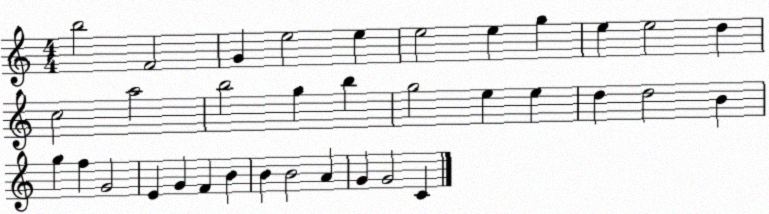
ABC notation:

X:1
T:
M:4/4
L:1/8
K:C
b4 F4 | G2 e4 e2 | e4 e2 g2 | e2 e4 d2 |
c4 a4 | b4 g2 b2 | g4 e2 e2 | d2 d4 B2 |
g2 f2 G4 | E2 G2 F2 B2 | B2 B4 A2 | G2 G4 C2 |]